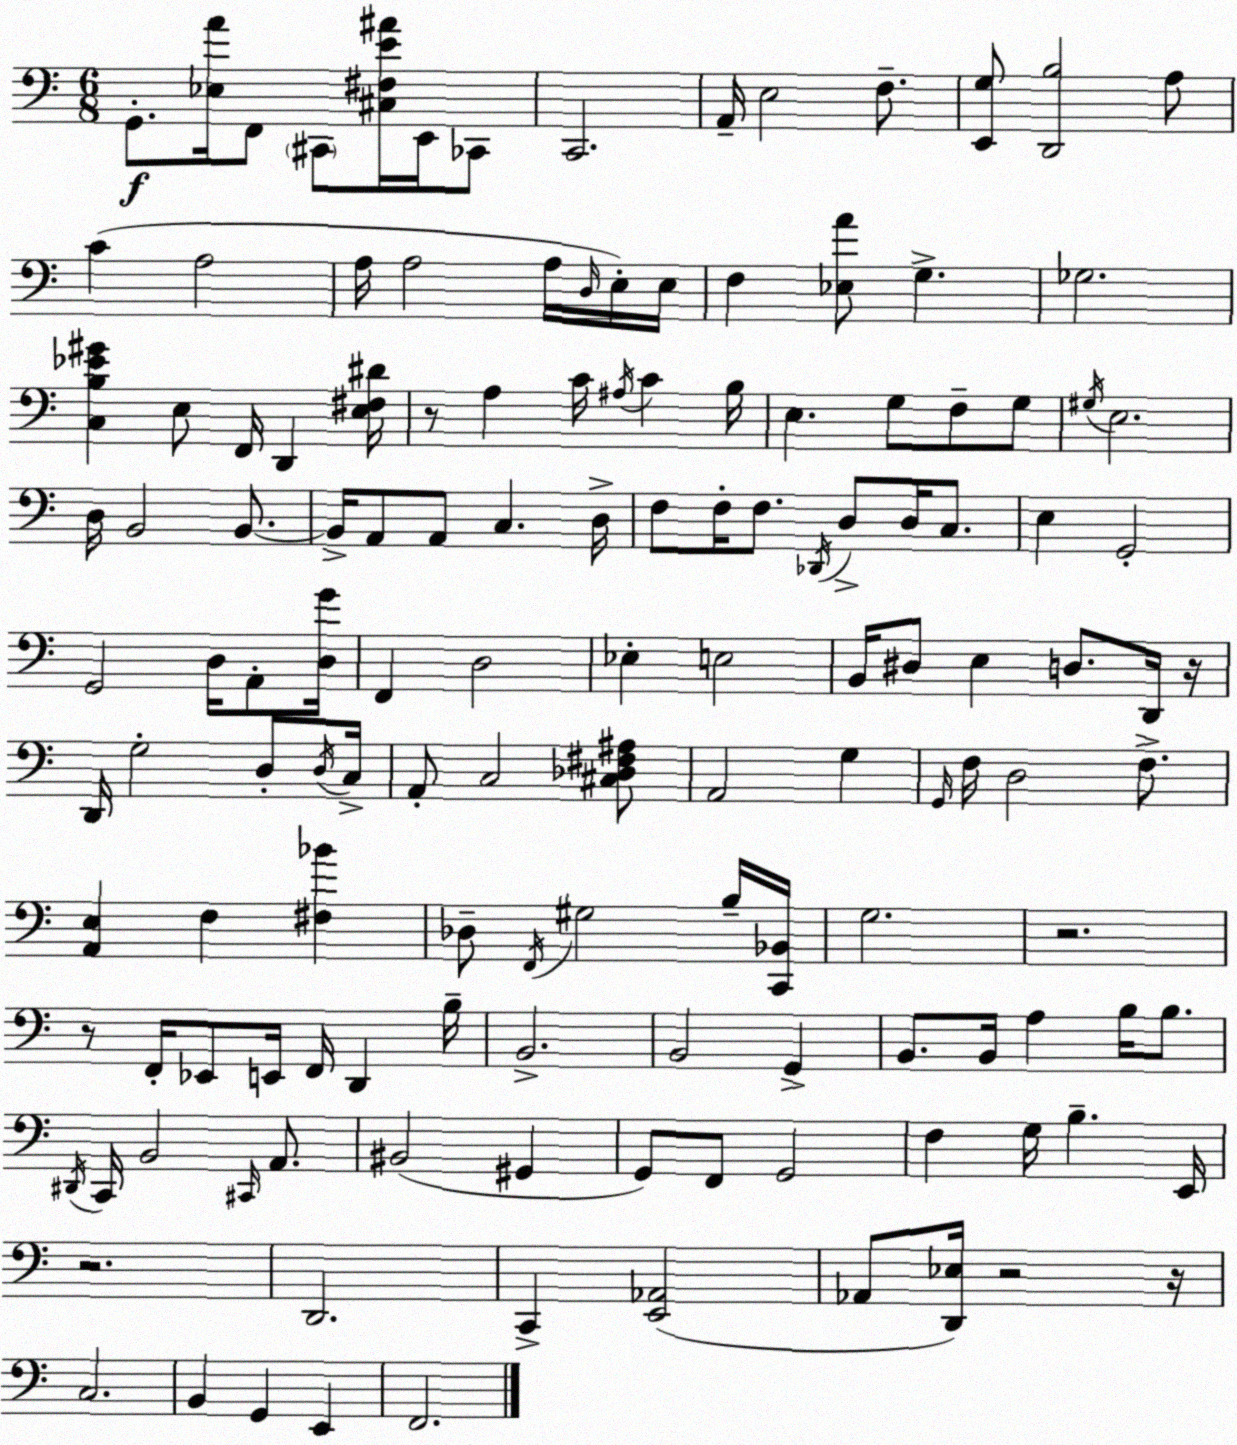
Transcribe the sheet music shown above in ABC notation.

X:1
T:
M:6/8
L:1/8
K:Am clef=bass
!f!.G,,3/2 [_E,A]/2 F,, ^C,, [^C,^F,=E^A]/2 =E,,/2 _C,, | C,,6 | !tenuto!A,,/2 E,4 !tenuto!F,3/2 | [E,,G,] [D,,B,]4 A, |
(C2 A,4 | A,/2 A,4 A,/2 {D,/2} .E,/2) E,/2 | F,2 [_E,A] !accent!G,3 | _G,6 |
[C,B,_E^G]2 =E, F,,/2 D,,2 [=E,^F,^D]/2 | z A,2 C/2 {/^A,/2} C2 B,/2 | E,3 G, !tenuto!F, G, | {/^G,/2} E,6 |
D,/2 B,,4 B,,3/2- | !accent!B,,/2 A,, A,, C,3 !accent!D,/2 | F, .F,/2 F,3/2 {/_D,,/2} !accent!=D, =D,/2 C,3/2 | E,2 .G,,4 |
G,,4 D,/2 .A,, [D,G]/2 | F,,2 D,4 | ._E,2 =E,4 | B,,/2 ^D, E,2 =D,3/2 =D,,/2 z/2 |
D,,/2 .G,4 .D, {/D,/2} !accent!C,/2 | .A,, C,4 [^C,_D,^F,^A,] | A,,4 G,2 | {G,,/2} F,/2 D,4 !accent!F,3/2 |
[A,,E,]2 F,2 [^F,_B]2 | !tenuto!_D, {/F,,/2} ^G,4 !tenuto!B,/2 [C,,_B,,]/2 | G,6 | z6 |
z .F,,/2 _E,, =E,,/2 F,,/2 D,,2 !tenuto!B,/2 | !accent!B,,6 | B,,4 !accent!G,,2 | B,,3/2 B,,/2 A,2 B,/2 B,3/2 |
{/^D,,/2} C,,/2 B,,4 {^C,,/2} A,,3/2 | (^B,,4 ^G,,2 | G,,) F,, G,,4 | F,2 G,/2 !tenuto!B,3 E,,/2 |
z6 | D,,6 | !accent!C,,2 ([E,,_A,,]4 | _A,, [D,,_E,]/2) z4 z/2 |
C,6 | B,,2 G,,2 E,,2 | F,,6 |]